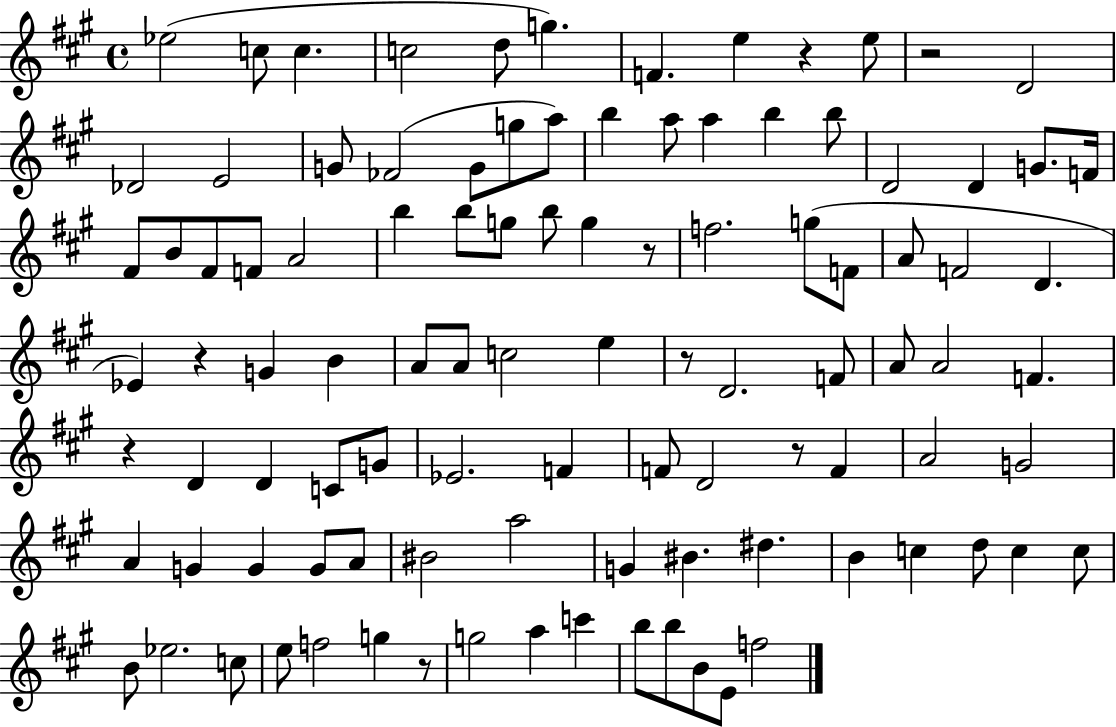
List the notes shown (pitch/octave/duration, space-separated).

Eb5/h C5/e C5/q. C5/h D5/e G5/q. F4/q. E5/q R/q E5/e R/h D4/h Db4/h E4/h G4/e Fb4/h G4/e G5/e A5/e B5/q A5/e A5/q B5/q B5/e D4/h D4/q G4/e. F4/s F#4/e B4/e F#4/e F4/e A4/h B5/q B5/e G5/e B5/e G5/q R/e F5/h. G5/e F4/e A4/e F4/h D4/q. Eb4/q R/q G4/q B4/q A4/e A4/e C5/h E5/q R/e D4/h. F4/e A4/e A4/h F4/q. R/q D4/q D4/q C4/e G4/e Eb4/h. F4/q F4/e D4/h R/e F4/q A4/h G4/h A4/q G4/q G4/q G4/e A4/e B#4/h A5/h G4/q B#4/q. D#5/q. B4/q C5/q D5/e C5/q C5/e B4/e Eb5/h. C5/e E5/e F5/h G5/q R/e G5/h A5/q C6/q B5/e B5/e B4/e E4/e F5/h